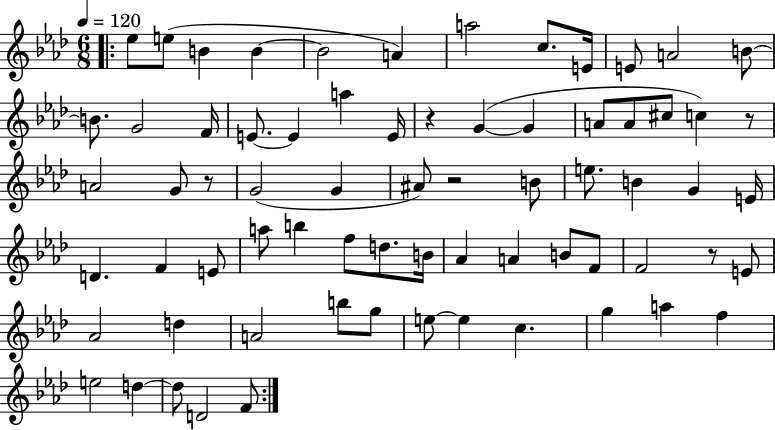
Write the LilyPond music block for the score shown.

{
  \clef treble
  \numericTimeSignature
  \time 6/8
  \key aes \major
  \tempo 4 = 120
  \repeat volta 2 { \bar ".|:" ees''8 e''8( b'4 b'4~ | b'2 a'4) | a''2 c''8. e'16 | e'8 a'2 b'8~ | \break b'8. g'2 f'16 | e'8.~ e'4 a''4 e'16 | r4 g'4~( g'4 | a'8 a'8 cis''8 c''4) r8 | \break a'2 g'8 r8 | g'2( g'4 | ais'8) r2 b'8 | e''8. b'4 g'4 e'16 | \break d'4. f'4 e'8 | a''8 b''4 f''8 d''8. b'16 | aes'4 a'4 b'8 f'8 | f'2 r8 e'8 | \break aes'2 d''4 | a'2 b''8 g''8 | e''8~ e''4 c''4. | g''4 a''4 f''4 | \break e''2 d''4~ | d''8 d'2 f'8 | }
}